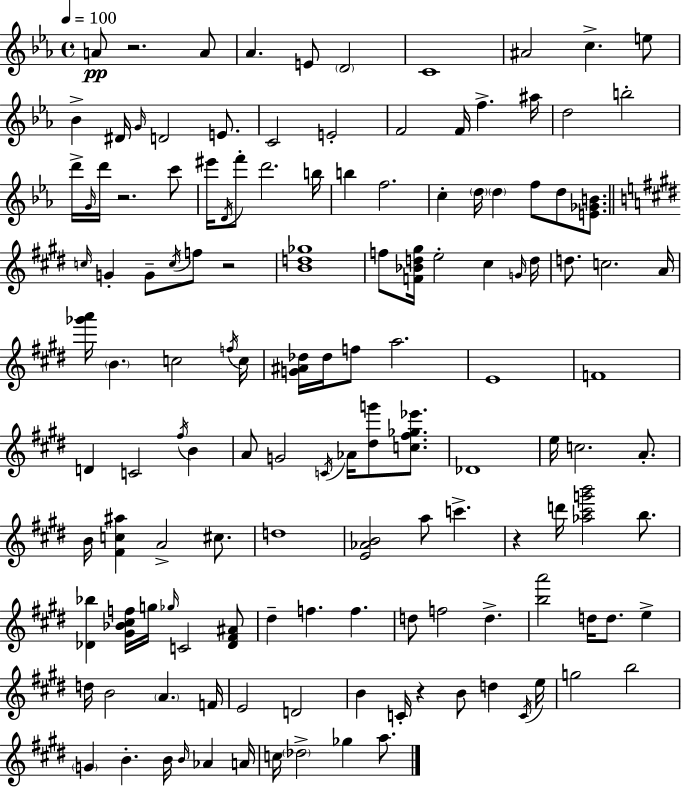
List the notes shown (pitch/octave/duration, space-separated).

A4/e R/h. A4/e Ab4/q. E4/e D4/h C4/w A#4/h C5/q. E5/e Bb4/q D#4/s {G4/s} D4/h E4/e. C4/h E4/h F4/h F4/s F5/q. A#5/s D5/h B5/h D6/s {G4/s} D6/s R/h. C6/e E#6/s {D4/s} F6/e D6/h. B5/s B5/q F5/h. C5/q D5/s D5/q F5/e D5/e [E4,Gb4,B4]/e. {C5/s} G4/q G4/e {C5/s} F5/e R/h [B4,D5,Gb5]/w F5/e [F4,Bb4,D5,G#5]/s E5/h C#5/q {G4/s} D5/s D5/e. C5/h. A4/s [Gb6,A6]/s B4/q. C5/h {F5/s} C5/s [G4,A#4,Db5]/s Db5/s F5/e A5/h. E4/w F4/w D4/q C4/h {F#5/s} B4/q A4/e G4/h {C4/s} Ab4/s [D#5,G6]/e [C5,F#5,Gb5,Eb6]/e. Db4/w E5/s C5/h. A4/e. B4/s [F#4,C5,A#5]/q A4/h C#5/e. D5/w [E4,Ab4,B4]/h A5/e C6/q. R/q D6/s [Ab5,C#6,G6,B6]/h B5/e. [Db4,Bb5]/q [G#4,Bb4,C#5,F5]/s G5/s {Gb5/s} C4/h [Db4,F#4,A#4]/e D#5/q F5/q. F5/q. D5/e F5/h D5/q. [B5,A6]/h D5/s D5/e. E5/q D5/s B4/h A4/q. F4/s E4/h D4/h B4/q C4/s R/q B4/e D5/q {C4/s} E5/s G5/h B5/h G4/q B4/q. B4/s {B4/s} Ab4/q A4/s C5/s Db5/h Gb5/q A5/e.